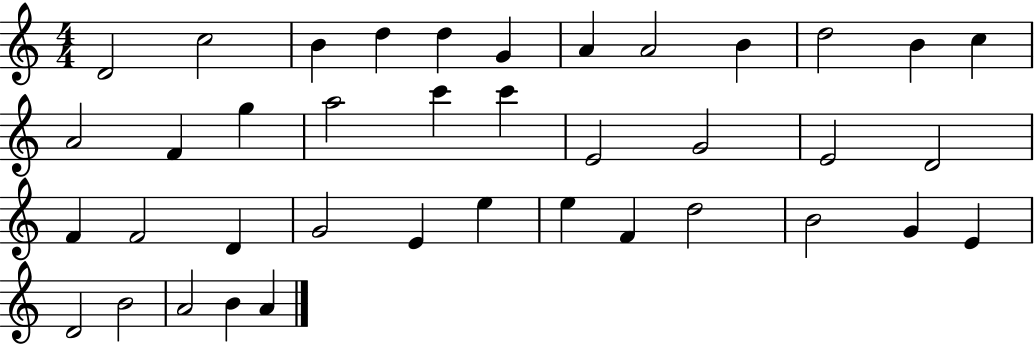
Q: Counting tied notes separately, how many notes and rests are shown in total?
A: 39